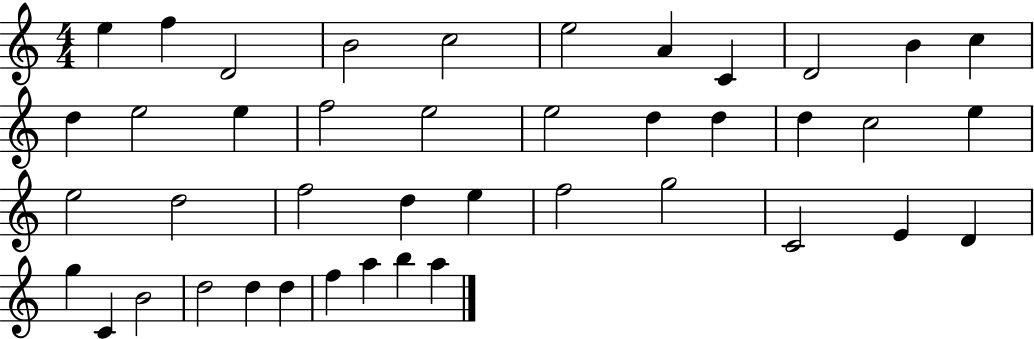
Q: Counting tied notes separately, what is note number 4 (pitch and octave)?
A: B4